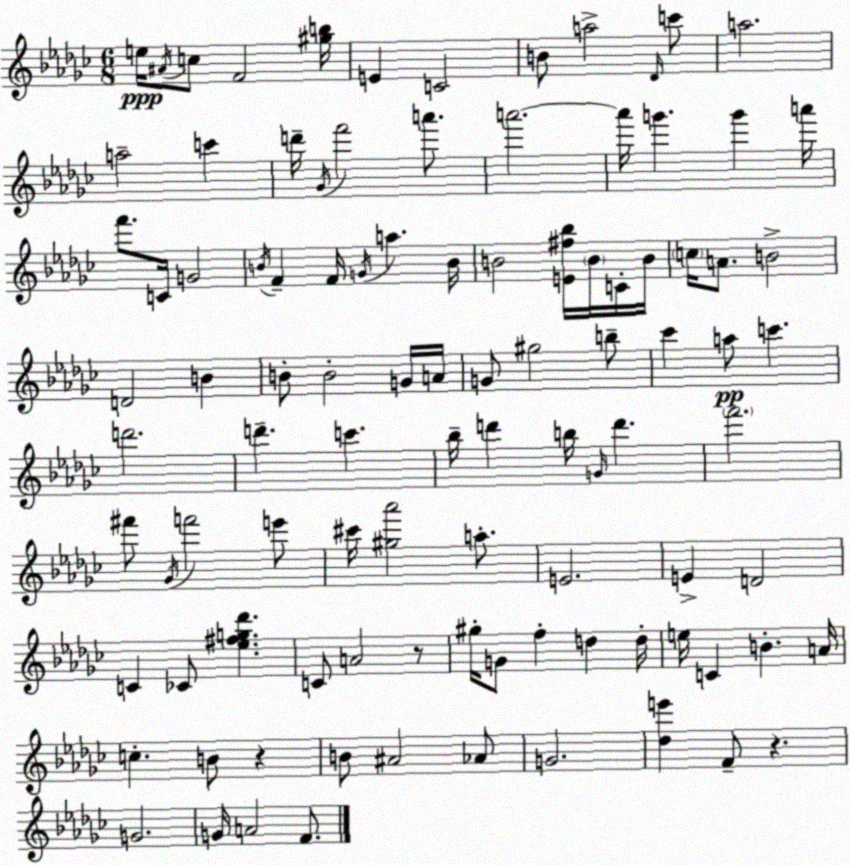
X:1
T:
M:6/8
L:1/8
K:Ebm
!ppp!=e/2 {/^A/2} =c F4 [^g=b]/2 | =E2 =C4 | =B !accent!=a4 {D/2} =c' | =a6 |
!tenuto!=a4 =c'2 | !tenuto!=d'/2 {/G/2} f'4 =a'3/2 | =a'6- | =a'/2 =g'3 =g'2 =a'/2 |
f'3/2 =C/2 =G4 | {/=B/2} !tenuto!F2 F/2 {/=G/2} =a3 =B/2 | =B4 [=E^f_b]/2 =B/2 .=C/2 =B/2 | =c/2 =A3/2 !accent!=B4 |
=D4 =B2 | .=B .=B4 =G/2 =A/2 | =G ^g4 !tenuto!=b | c'2 !pp!=a =c'3 |
=d'6 | !tenuto!=d'3 =c'3 | !tenuto!b/2 =d'2 =b/2 {=G/2} =d'3 | f'6 |
^f' {/G/2} =f'4 =e' | ^c'/2 [^ga']4 .=a3/2 | =E6 | !accent!=E2 =D4 |
=C2 _C [e^f=gd']3 | =C =A4 z | .^g/2 =G .f2 =d2 .=d/2 | =e/2 =C2 .=B3 =A/2 |
.=c3 =B z2 | =B ^A4 _A | =G6 | [d=e']2 !tenuto!F z3 |
=G6 | =G/2 =A4 F3/2 |]